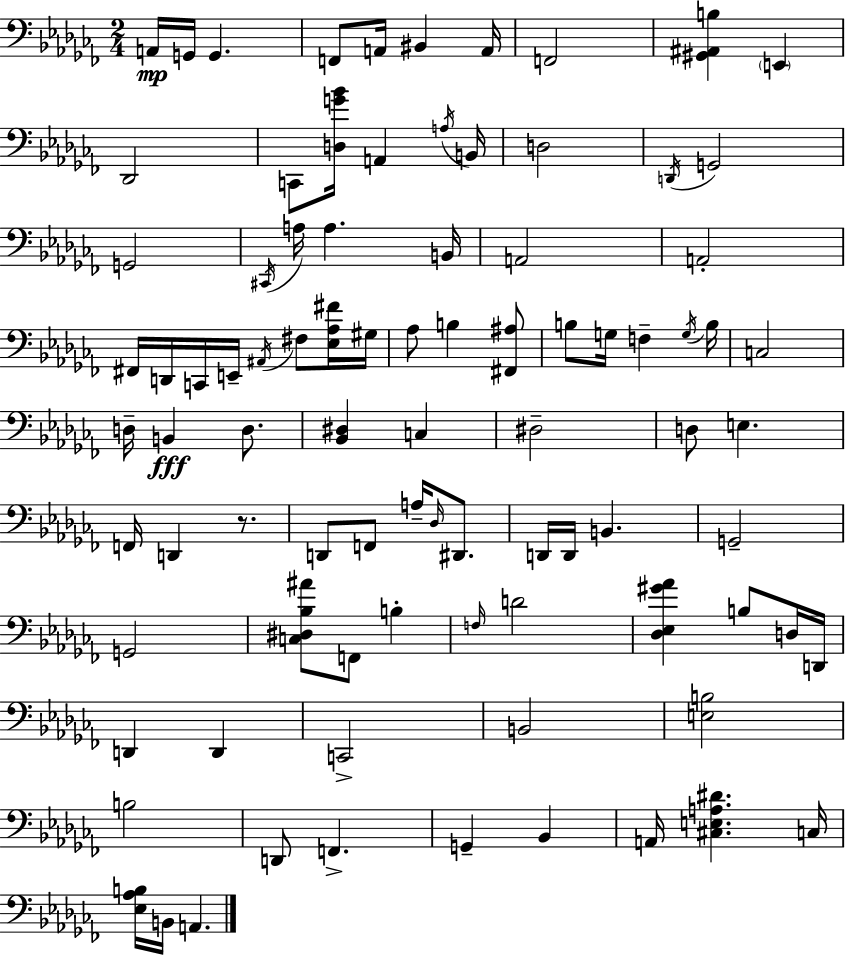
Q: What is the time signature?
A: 2/4